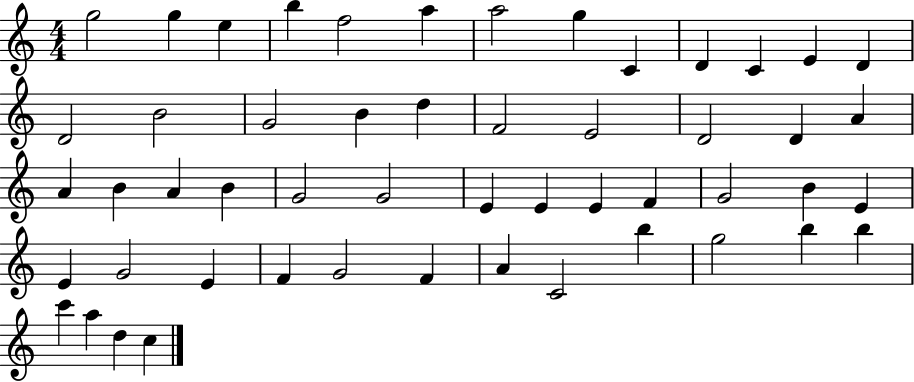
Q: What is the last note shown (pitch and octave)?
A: C5